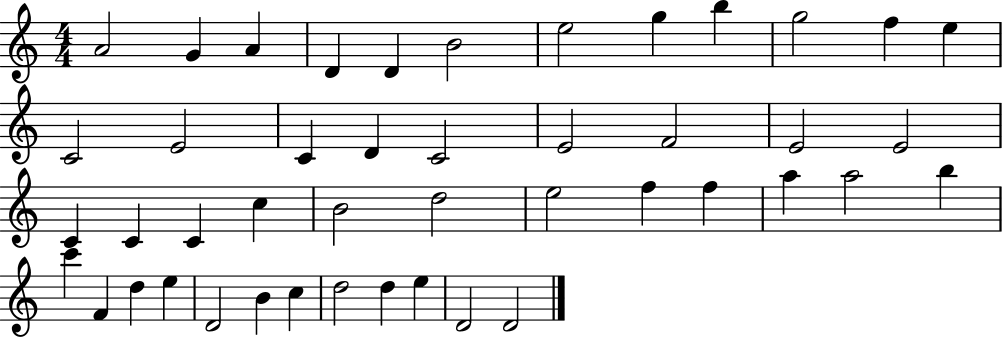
{
  \clef treble
  \numericTimeSignature
  \time 4/4
  \key c \major
  a'2 g'4 a'4 | d'4 d'4 b'2 | e''2 g''4 b''4 | g''2 f''4 e''4 | \break c'2 e'2 | c'4 d'4 c'2 | e'2 f'2 | e'2 e'2 | \break c'4 c'4 c'4 c''4 | b'2 d''2 | e''2 f''4 f''4 | a''4 a''2 b''4 | \break c'''4 f'4 d''4 e''4 | d'2 b'4 c''4 | d''2 d''4 e''4 | d'2 d'2 | \break \bar "|."
}